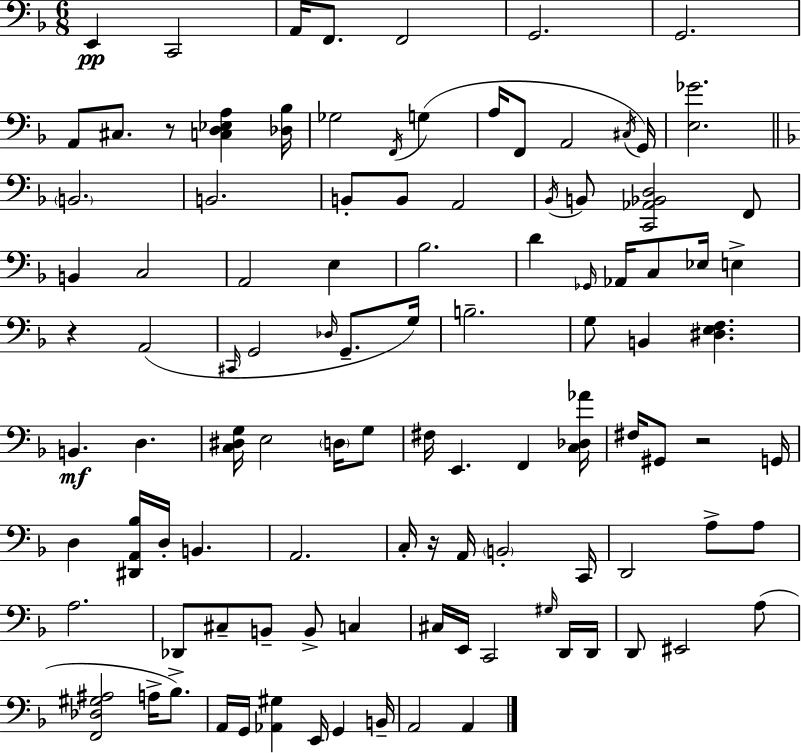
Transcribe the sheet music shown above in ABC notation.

X:1
T:
M:6/8
L:1/8
K:F clef=bass
!pp!E,,2 C,,4 | A,,/2 F,,3/2 F,,4 | G,,6 | G,,6 |
A,, ^C,3/2 z [=C,D,_E,A,]2 [_D,B,]/2 | _G,4 {/F,,/2} (=G,2 | A,/2 F,, A,,4 {/^C,/2} G,,/2) | [E,_G]6 ||
K:F clef=bass
=B,,6 | =B,,6 | .=B,, =B,, A,,4 | {/B,,/2} =B,, [C,,_A,,_B,,D,]4 F,, |
=B,,2 C,4 | A,,4 E,2 | B,6 | D2 {_G,,/2} _A,,/2 C, _E,/2 !accent!=E,2 |
z2 (A,,4 | {^C,,/2} G,,4 {_D,/2} !tenuto!G,,3/2 G,/2) | !tenuto!=B,6 | G, =B,,2 [^D,E,F,]3 |
!mf!=B,,3 D,3 | [C,^D,G,]/2 E,4 =D,/2 G, | ^F,/2 E,,3 =F,,2 [C,_D,_A]/2 | ^F,/2 ^G,, z4 =G,,/2 |
D,2 [^D,,A,,B,]/2 .=D,/2 =B,,3 | A,,6 | .C,/2 z/2 A,,/2 .=B,,4 C,,/2 | D,,4 !accent!A, A, |
A,6 | _D,, !tenuto!^C, !tenuto!=B,, !accent!=B,, =C,2 | ^C,/2 E,,/2 =C,,4 {^G,/2} D,,/2 D,,/2 | D,, ^E,,4 (A, |
[F,,_D,^G,^A,]4 !accent!=A,/2 !accent!B,3/2) | A,,/2 G,,/2 [_A,,^G,]2 E,,/2 =G,,2 !tenuto!=B,,/2 | A,,4 A,,2 |]